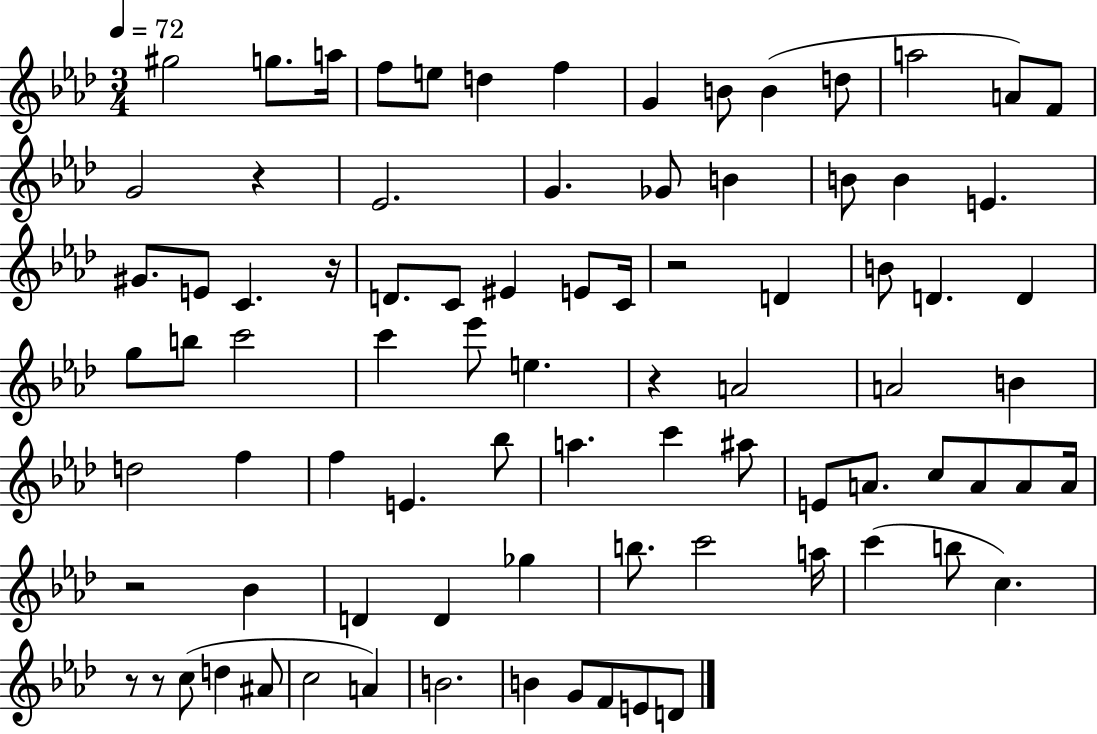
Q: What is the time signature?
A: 3/4